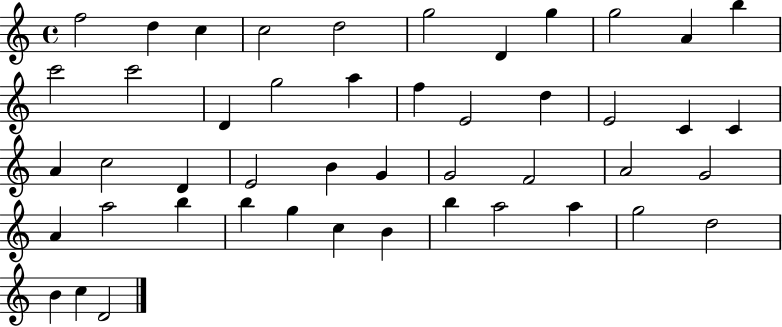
X:1
T:
M:C
L:1/8
K:C
f4 d2 c2 | c4 d4 | g4 D2 g2 | g4 A2 b2 |
c'4 c'4 | D2 g4 a2 | f2 E4 d2 | E4 C2 C2 |
A2 c4 D2 | E4 B2 G2 | G4 F4 | A4 G4 |
A2 a4 b2 | b2 g2 c2 B2 | b2 a4 a2 | g4 d4 |
B2 c2 D4 |]